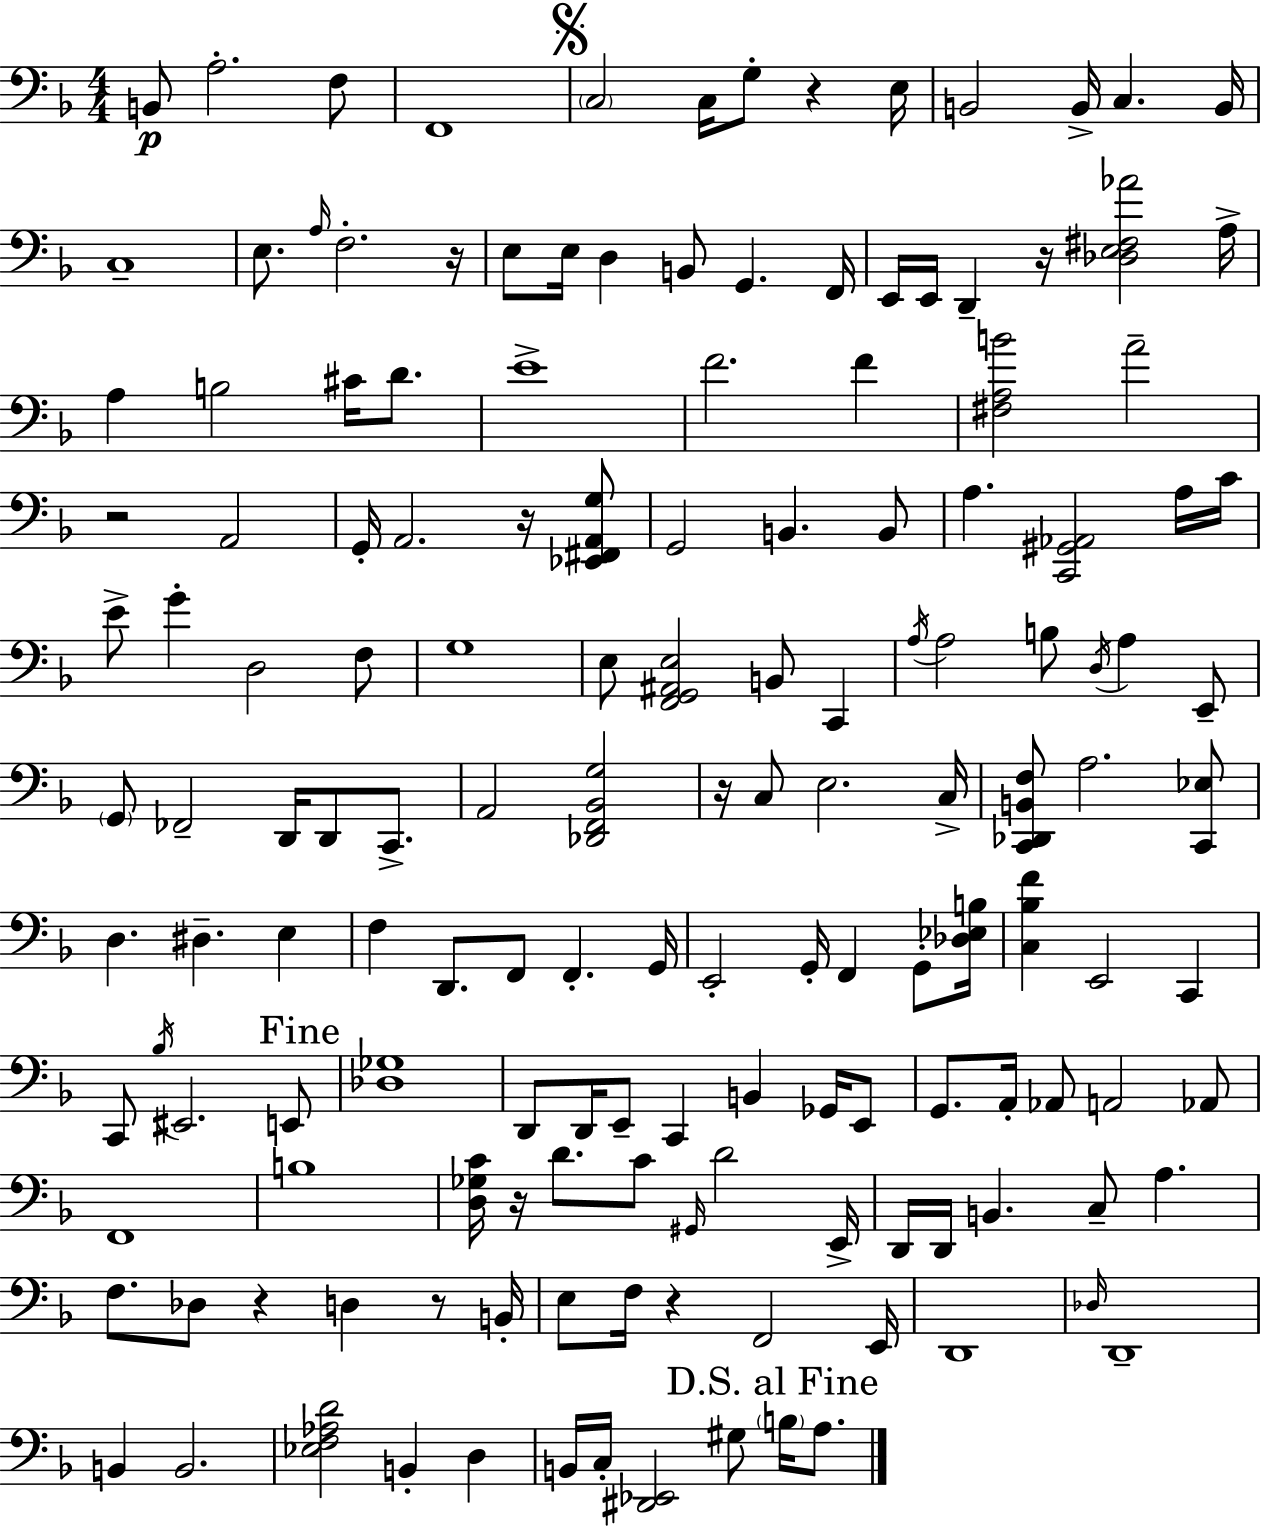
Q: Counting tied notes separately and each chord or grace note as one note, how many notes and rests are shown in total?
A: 153